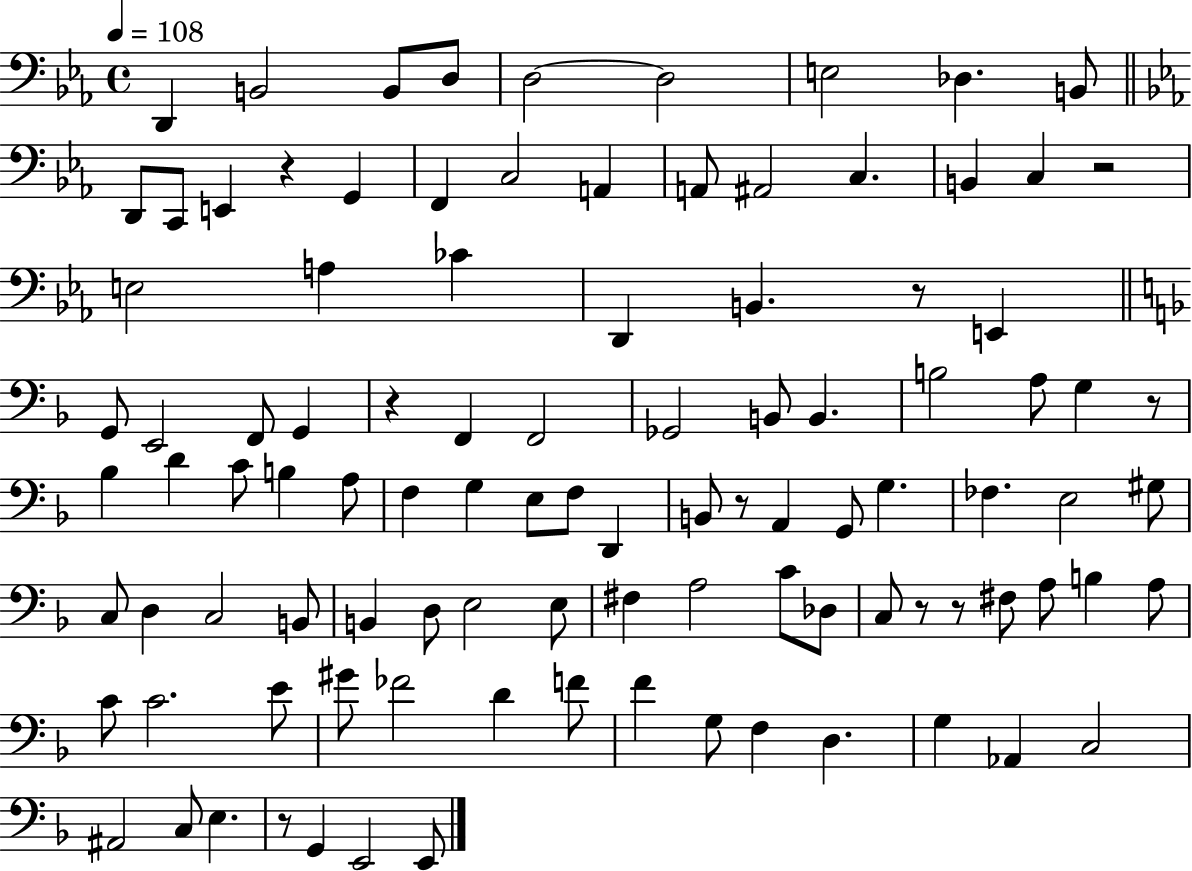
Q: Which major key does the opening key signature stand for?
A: Eb major